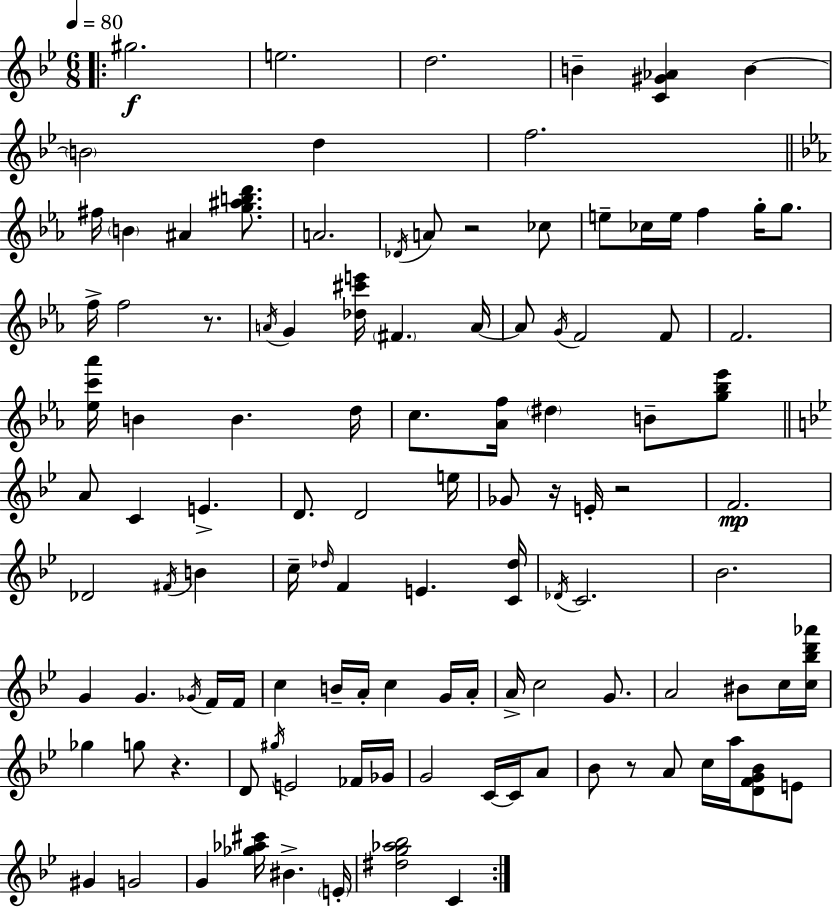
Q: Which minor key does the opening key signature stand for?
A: G minor